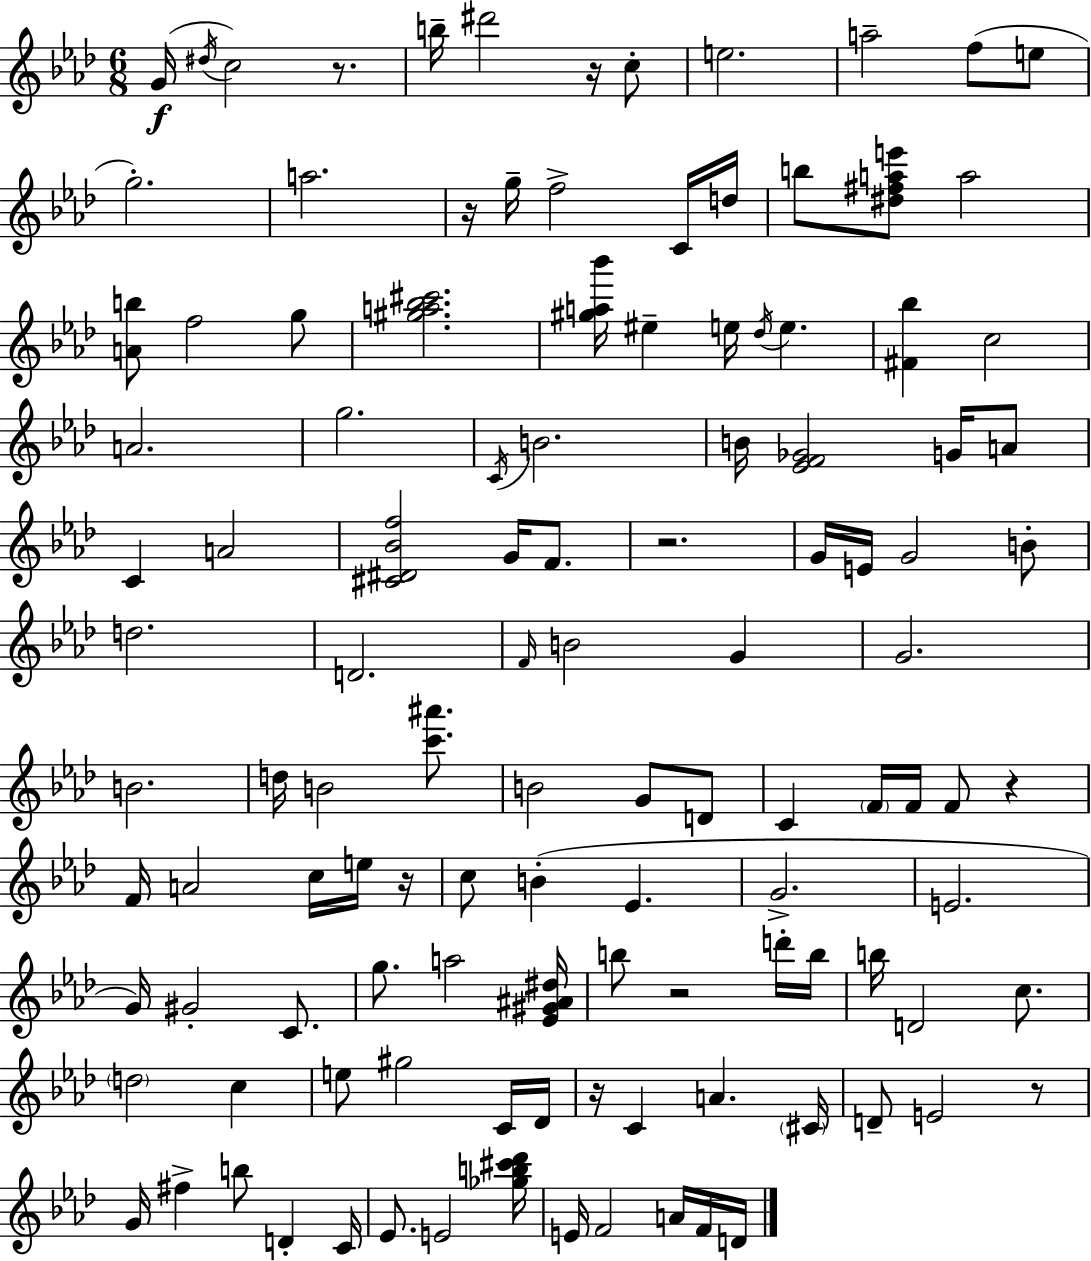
X:1
T:
M:6/8
L:1/8
K:Fm
(!f!G/2 {/^d/2} c4) z3/2 | !tenuto!=b/2 ^d'4 z/2 .c | =e6 | !tenuto!=a4 (f =e |
.g6) | =a6 | z/2 !tenuto!g/2 !accent!f4 C/2 =d/2 | =b [^d^f=a=e'] =a4 |
[=A=b] f4 g | [^g=ab^c']6 | [^g=ab']/2 !tenuto!^e2 =e/2 {/d/2} =e3 | [^Fb]2 c4 |
=A6 | g6 | {/C/2} =B6 | =B/2 [EF_G]4 =G/2 =A |
C2 =A4 | [^C^DBf]4 G/2 F3/2 | z6 | G/2 =E/2 G4 .=B |
=d6 | =D6 | {F/2} =B4 G2 | G6 |
=B6 | =d/2 =B4 [c'^a']3/2 | =B4 G =D | C2 F/2 F/2 F z2 |
F/2 =A4 c/2 =e/2 z/2 | c (.=B2 E3 | !accent!G6 | =E6 |
G/2) .^G4 C3/2 | g3/2 =a4 [E^G^A^d]/2 | =b z4 .=d'/2 =b/2 | =b/2 =D4 c3/2 |
=d4 c2 | =e ^g4 C/2 D/2 | z/2 C2 =A3 ^C/2 | !tenuto!=D =E4 z |
G/2 !accent!^f2 =b .=D2 C/2 | E3/2 =E4 [_g=b^c'd']/2 | =E/2 F4 =A/2 F/2 =D/2 |]